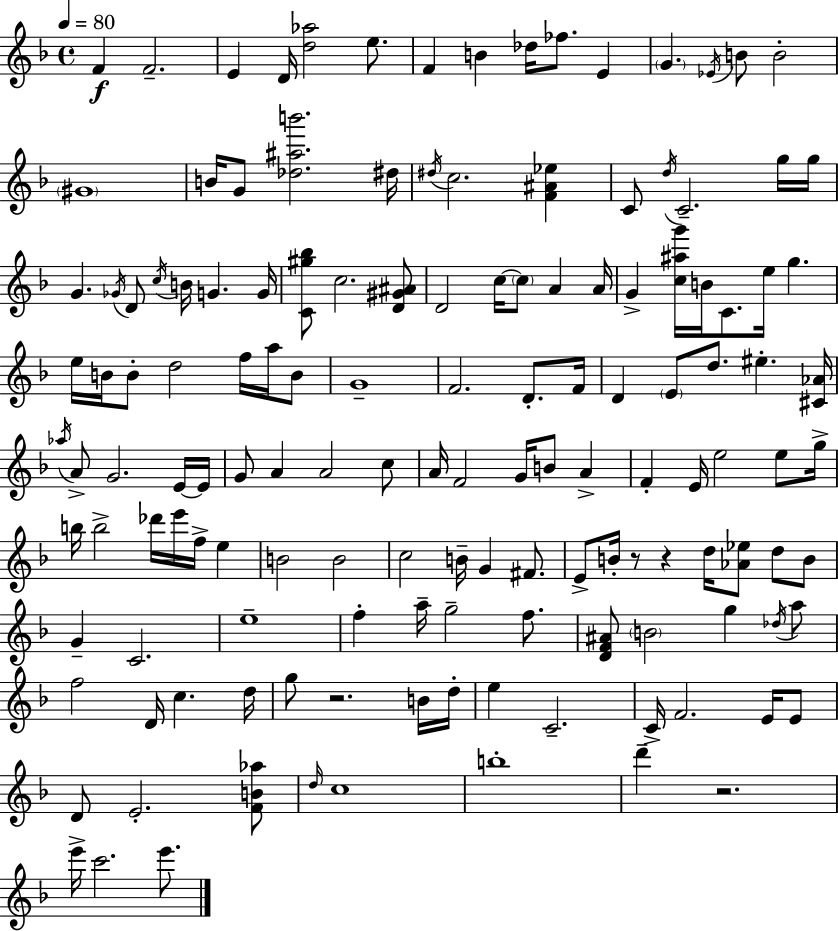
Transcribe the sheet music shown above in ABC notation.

X:1
T:
M:C
L:1/8
Q:1/4=80
K:F
!f!F2 !tenuto!F6 | E2 D/2 [d_a]4 e3/2 | F2 =B2 _d/2 _f3/2 E2 | G3 {/_E/2} =B .=B4 |
^G8 | =B/2 G [_d^a=b']6 ^d/2 | {/^d/2} c6 [F^A_e]2 | C {/d/2} !tenuto!C6 g/2 g/2 |
G3 {/_G/2} D {/c/2} =B/2 =G3 =G/2 | [C^gb] c6 [D^G^A] | D4 c/2- c A2 A/2 | !accent!G2 [c^ag']/2 =B/2 C3/2 e/2 g3 |
e/2 =B/2 .=B d4 f/2 a/2 =B | !tenuto!G8 | F6 .D3/2 F/2 | D2 E d3/2 .^e3 [^C_A]/2 |
{/_a/2} !accent!=A G6 E/2- E/2 | G A2 A4 c | A/2 F4 G/2 =B !accent!A2 | .F2 E/2 e4 e !accent!g/2 |
=b/2 !accent!=b4 _d'/2 e'/2 !accent!f/2 e2 | =B4 =B4 | c4 !tenuto!=B/2 G2 ^F3/2 | !accent!E .=B/2 z z2 d/2 [_A_e] d =B |
!tenuto!G2 C6 | !tenuto!e8 | .f2 !tenuto!a/2 !tenuto!g4 f3/2 | [DF^A] =B4 g2 {/_d/2} =a |
f4 D/2 c3 d/2 | g z6 =B/2 .d/2 | e2 !tenuto!C6 | !accent!C/2 F6 E/2 E |
D .E6 [F=B_a] | {d/2} c8 | .=b8 | !tenuto!d'2 z6 |
!accent!e'/2 c'6 e'3/2 |]